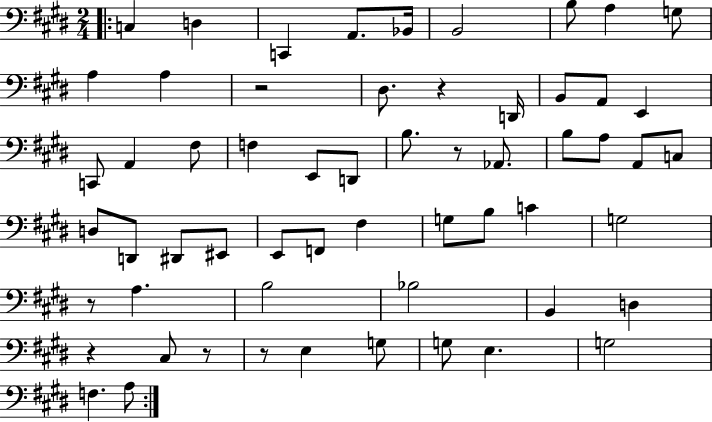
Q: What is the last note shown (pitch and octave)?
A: A3